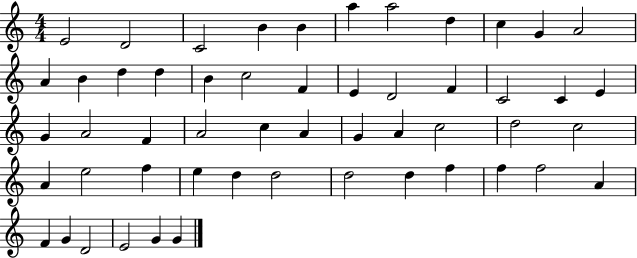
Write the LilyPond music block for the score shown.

{
  \clef treble
  \numericTimeSignature
  \time 4/4
  \key c \major
  e'2 d'2 | c'2 b'4 b'4 | a''4 a''2 d''4 | c''4 g'4 a'2 | \break a'4 b'4 d''4 d''4 | b'4 c''2 f'4 | e'4 d'2 f'4 | c'2 c'4 e'4 | \break g'4 a'2 f'4 | a'2 c''4 a'4 | g'4 a'4 c''2 | d''2 c''2 | \break a'4 e''2 f''4 | e''4 d''4 d''2 | d''2 d''4 f''4 | f''4 f''2 a'4 | \break f'4 g'4 d'2 | e'2 g'4 g'4 | \bar "|."
}